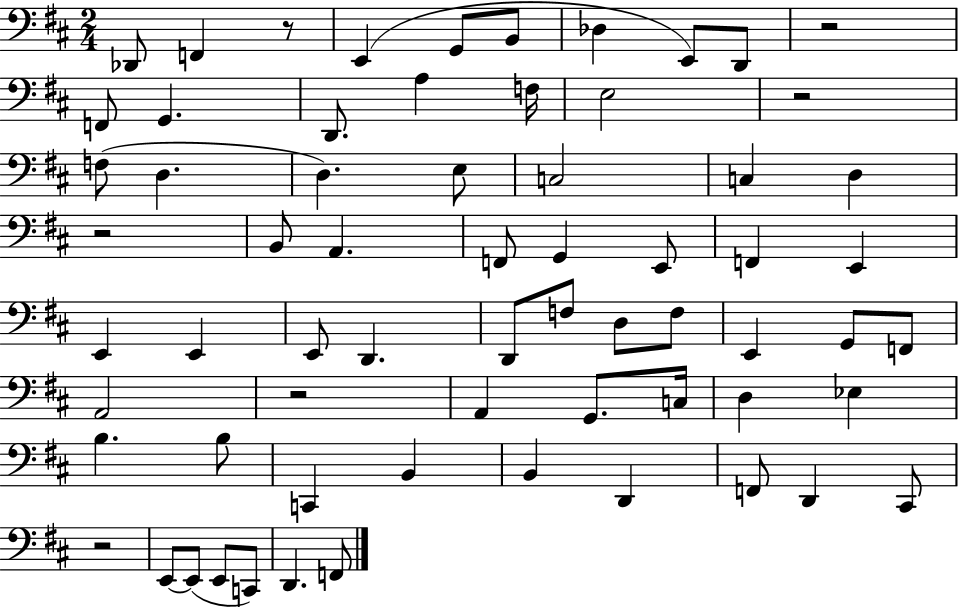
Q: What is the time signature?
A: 2/4